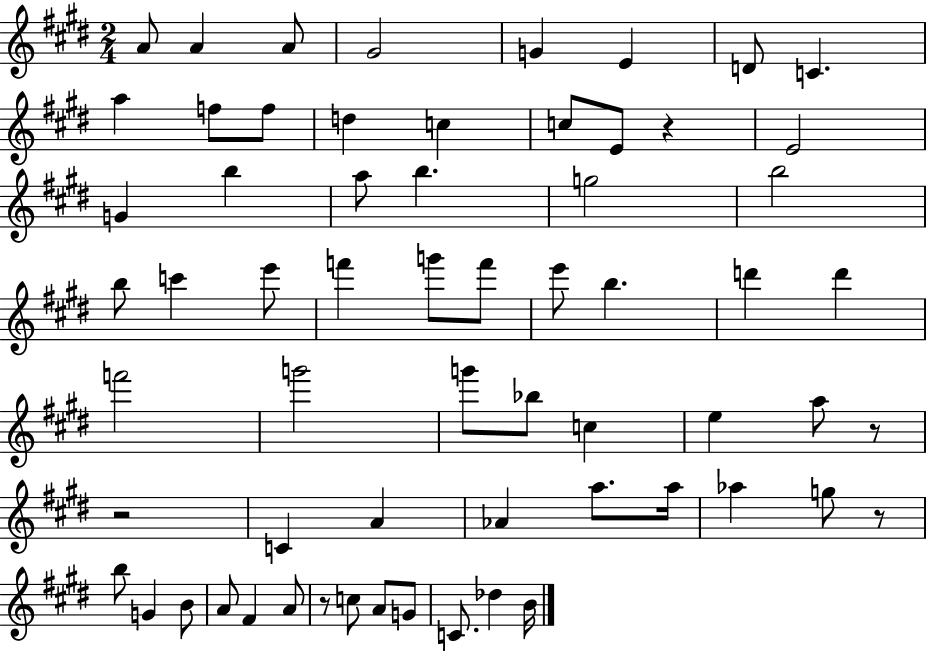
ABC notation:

X:1
T:
M:2/4
L:1/8
K:E
A A2 A | G4 | =G2 E2 | =D =C3 |
a2 =f =f | =d2 =c2 | =c E z2 | E4 |
=G2 b2 | a b3 | =g4 | b4 |
b =c'2 e' | =f'2 =g' =f' | e' b3 | =d'2 =d'2 |
=f'4 | =g'4 | =g' _b =c2 | e2 a z |
z4 | =C2 A2 | _A2 =a3/2 =a/2 | _a2 =g z |
b =G2 B | A F2 A | z =c A =G | =C3/2 _d2 B/2 |]